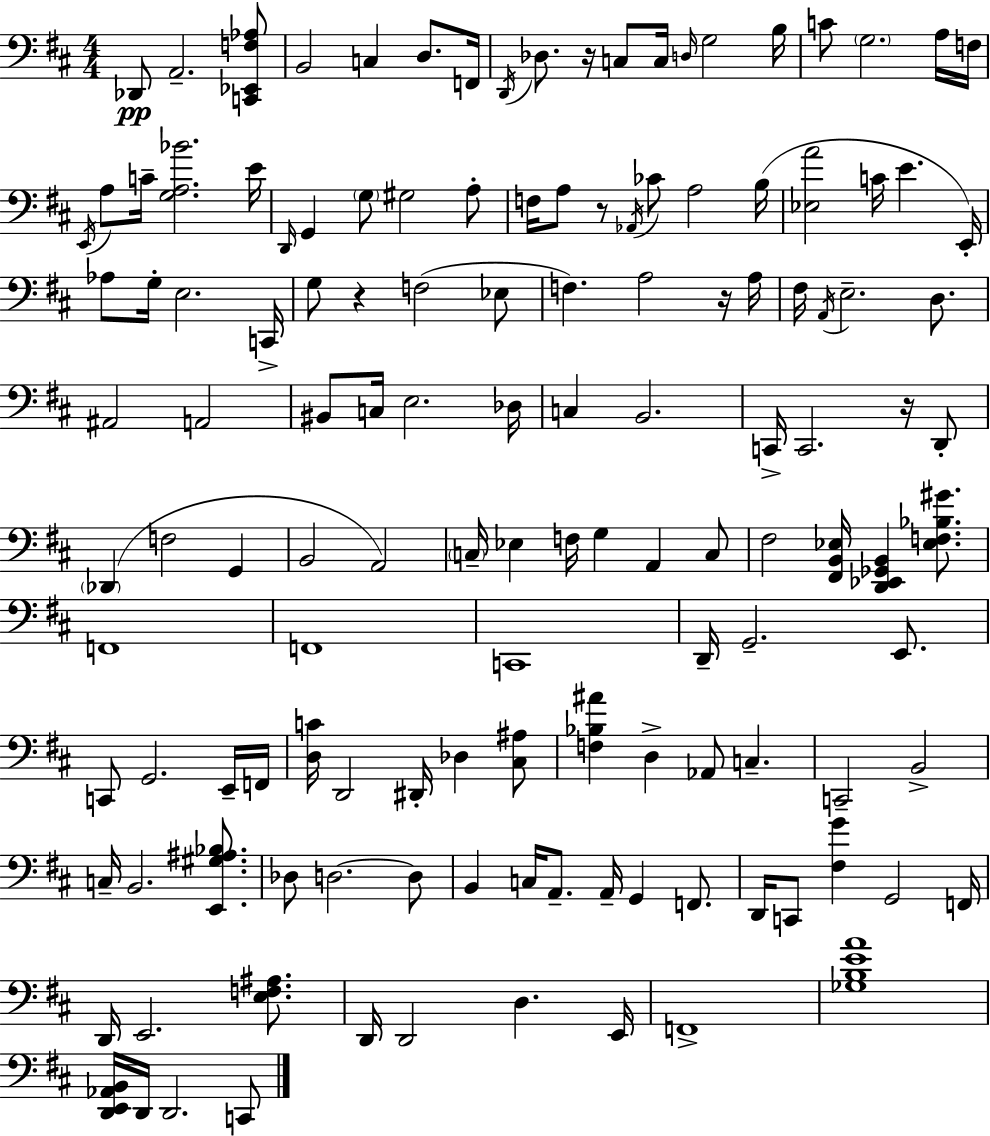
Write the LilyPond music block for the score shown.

{
  \clef bass
  \numericTimeSignature
  \time 4/4
  \key d \major
  des,8\pp a,2.-- <c, ees, f aes>8 | b,2 c4 d8. f,16 | \acciaccatura { d,16 } des8. r16 c8 c16 \grace { d16 } g2 b16 | c'8 \parenthesize g2. a16 f16 | \break \acciaccatura { e,16 } a8 c'16-- <g a bes'>2. e'16 | \grace { d,16 } g,4 \parenthesize g8 gis2 a8-. | f16 a8 r8 \acciaccatura { aes,16 } ces'8 a2 b16( | <ees a'>2 c'16 e'4. e,16-.) | \break aes8 g16-. e2. c,16-> | g8 r4 f2( ees8 | f4.) a2 r16 a16 | fis16 \acciaccatura { a,16 } e2.-- d8. | \break ais,2 a,2 | bis,8 c16 e2. des16 | c4 b,2. | c,16-> c,2. r16 d,8-. | \break \parenthesize des,4( f2 g,4 | b,2 a,2) | \parenthesize c16-- ees4 f16 g4 a,4 c8 | fis2 <fis, b, ees>16 <d, ees, ges, b,>4 <ees f bes gis'>8. | \break f,1 | f,1 | c,1 | d,16-- g,2.-- e,8. | \break c,8 g,2. e,16-- f,16 | <d c'>16 d,2 dis,16-. des4 <cis ais>8 | <f bes ais'>4 d4-> aes,8 c4.-- | c,2-- b,2-> | \break c16-- b,2. <e, gis ais bes>8. | des8 d2.~ d8 | b,4 c16 a,8.-- a,16-- g,4 f,8. | d,16 c,8 <fis g'>4 g,2 f,16 | \break d,16 e,2. <e f ais>8. | d,16 d,2 d4. e,16 | f,1-> | <ges b e' a'>1 | \break <d, e, aes, b,>16 d,16 d,2. c,8 | \bar "|."
}